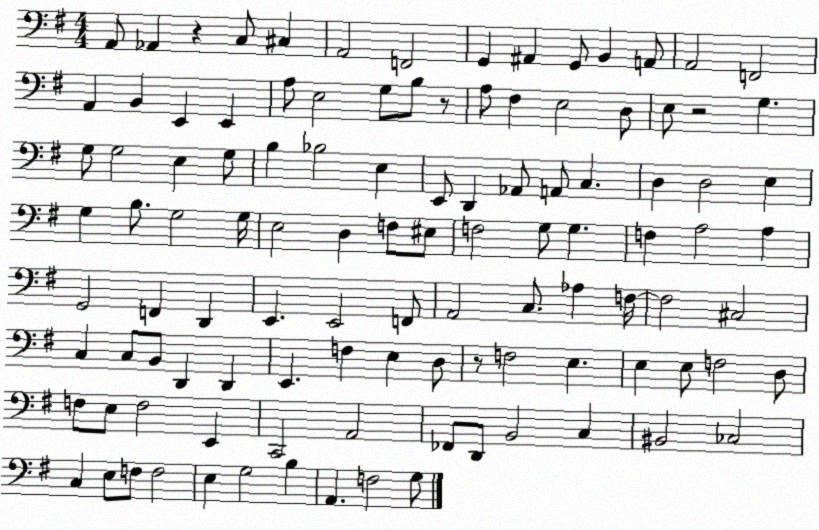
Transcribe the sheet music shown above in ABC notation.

X:1
T:
M:4/4
L:1/8
K:G clef=bass
A,, _A,,2 z2 C, ^C,2 | A,,4 =F,,4 | G,,2 ^A,,2 G,, B,,2 =A,, | A,,4 =F,,4 |
A,,2 B,,2 E,,2 E,,2 | A, E,4 G, B, z | A, F,2 E,4 D, | E, z4 G,3 |
G, G,4 E,2 G, | B,2 _B,4 E,2 | E,, D,,2 _A,, =A,, C,3 | D,2 D,4 E,2 |
G,2 B,3/2 G,4 G,/2 | E,4 D,2 =F, ^E, | =F,4 G, G,3 | =F,2 A,4 A,2 |
G,,4 =F,,2 D,,2 | E,,3 E,,4 =F,, | A,,4 C,3/2 _A,2 =F,/2- | =F,4 ^C,4 |
C,2 C, B,, D,,2 D,,2 | E,,3 =F,2 E,2 D, | z =F,4 E,3 | E,2 E, =F,4 D, |
=F, E, =F,4 E,,2 | C,,4 A,,4 | _F,, D,, B,,4 C,2 | ^B,,4 _C,4 |
C,2 E, =F, =F,4 | E,2 G,4 B,2 | A,,3 =F,4 G, |]